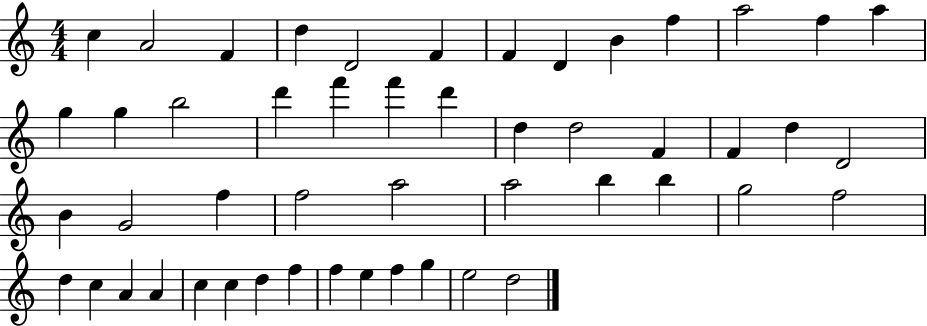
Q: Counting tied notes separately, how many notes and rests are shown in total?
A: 50